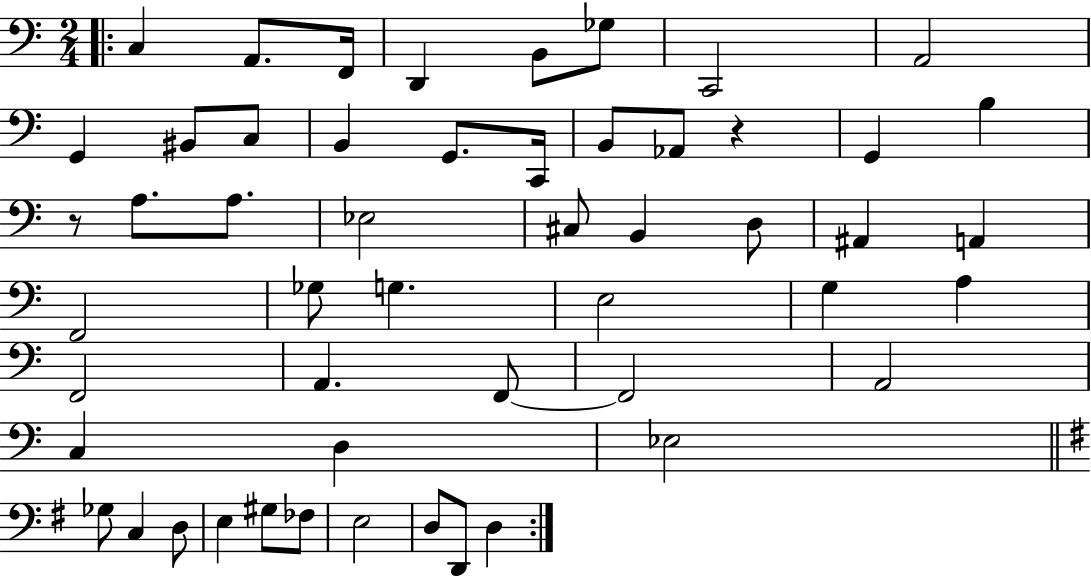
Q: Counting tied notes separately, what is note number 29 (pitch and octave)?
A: G3